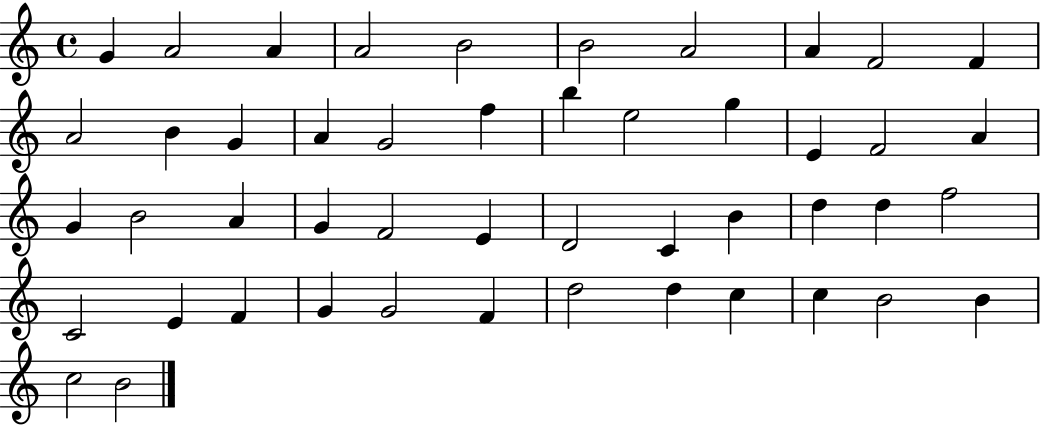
X:1
T:
M:C
L:1/8
K:C
G2 A4 A2 | A4 B4 | B4 A4 | A2 F4 F2 |
A4 B2 G2 | A2 G4 f2 | b2 e4 g2 | E2 F4 A2 |
G2 B4 A2 | G2 F4 E2 | D4 C2 B2 | d2 d2 f4 |
C4 E2 F2 | G2 G4 F2 | d4 d2 c2 | c2 B4 B2 |
c4 B4 |]